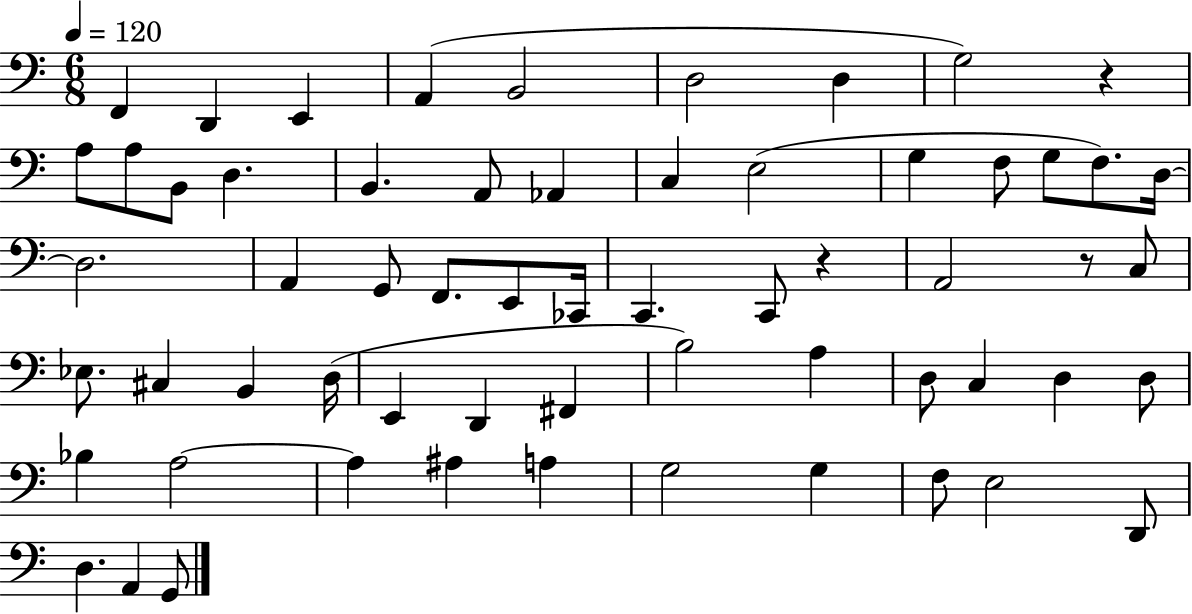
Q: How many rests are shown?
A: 3